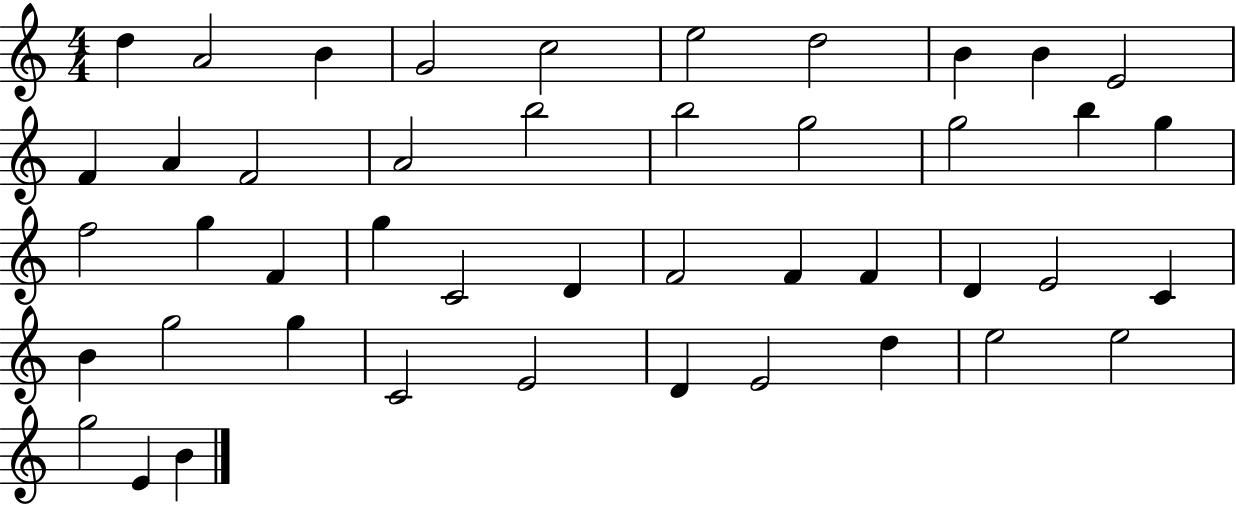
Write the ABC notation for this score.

X:1
T:
M:4/4
L:1/8
K:C
d2 A4 B2 | G4 c4 | e4 d4 | B2 B2 E4 |
F2 A2 F4 | A4 b4 | b4 g4 | g4 b2 g2 |
f4 g2 F2 | g2 C4 D2 | F4 F2 F2 | D2 E4 C2 |
B2 g4 g2 | C4 E4 | D2 E4 d2 | e4 e4 |
g4 E2 B2 |]